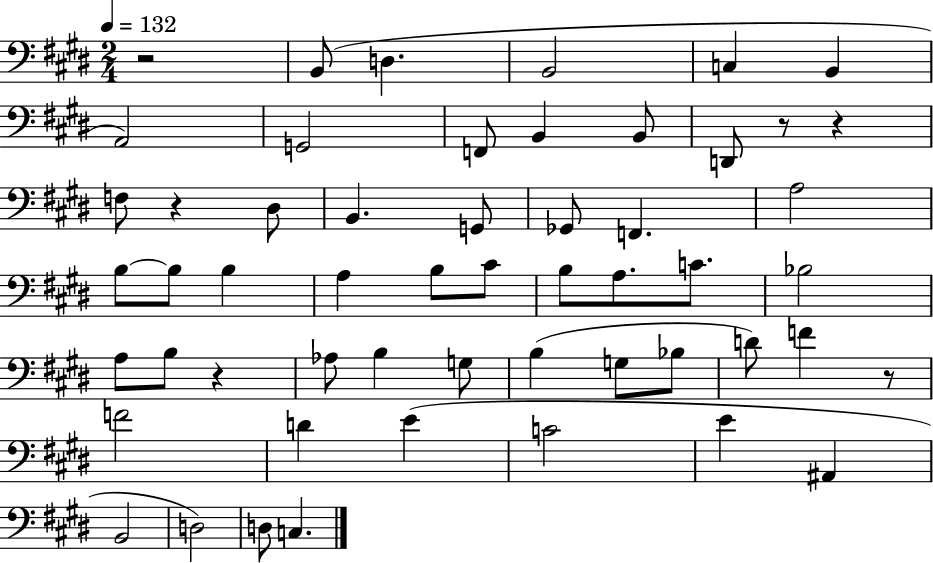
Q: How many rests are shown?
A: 6